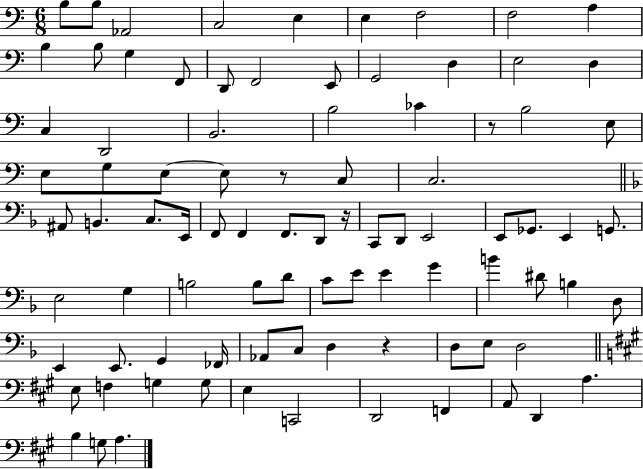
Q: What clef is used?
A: bass